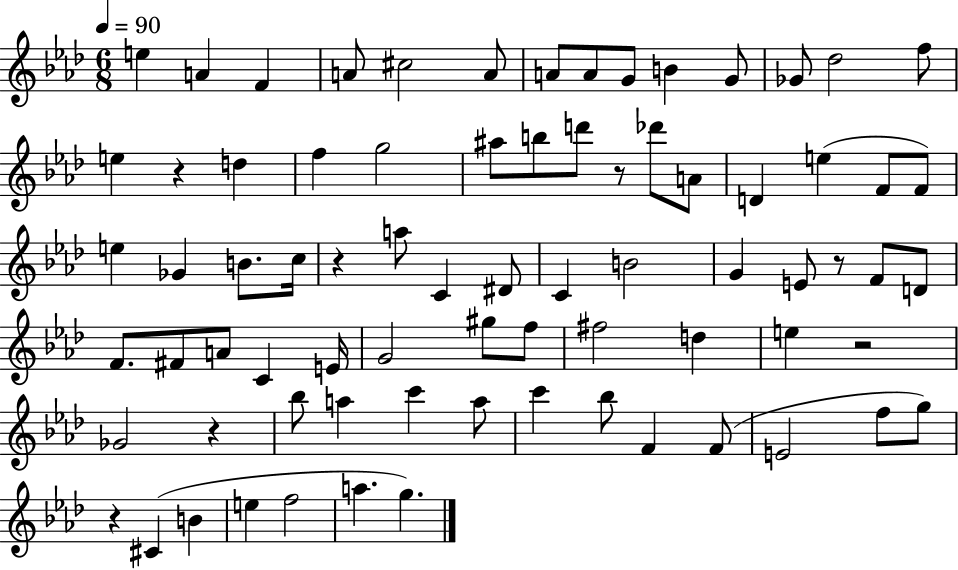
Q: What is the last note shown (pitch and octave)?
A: G5